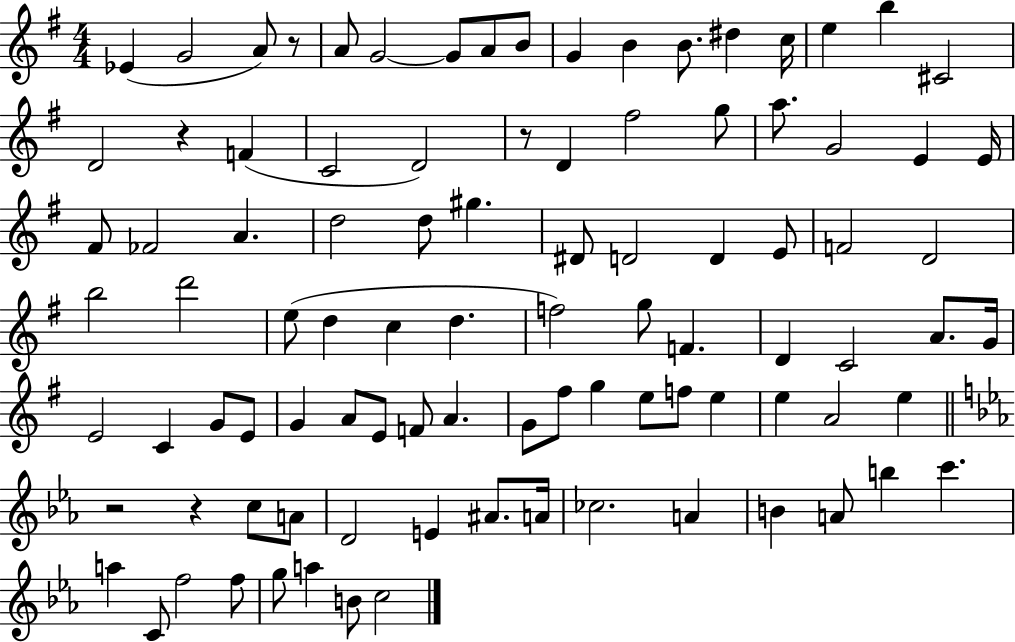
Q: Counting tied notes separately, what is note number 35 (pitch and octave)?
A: D4